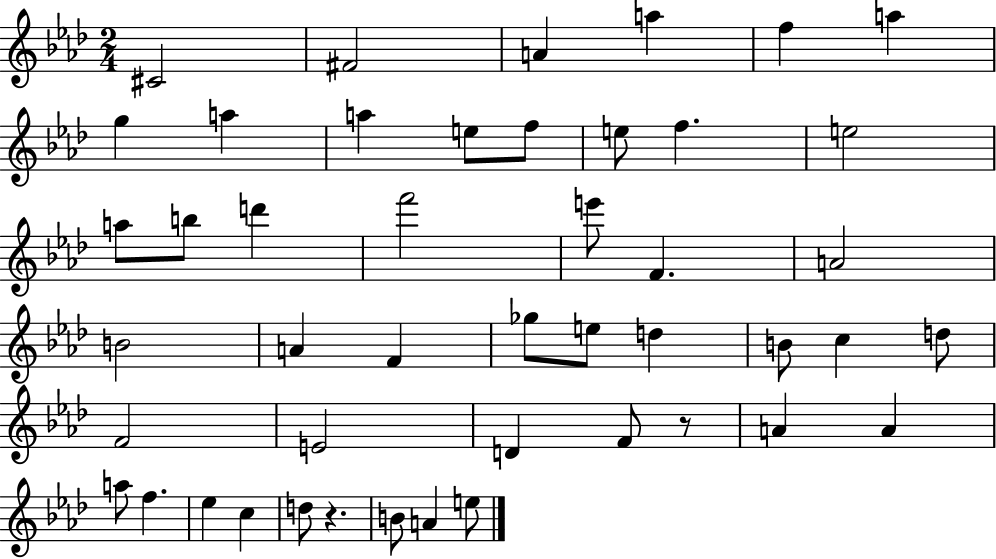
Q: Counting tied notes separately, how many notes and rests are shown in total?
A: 46